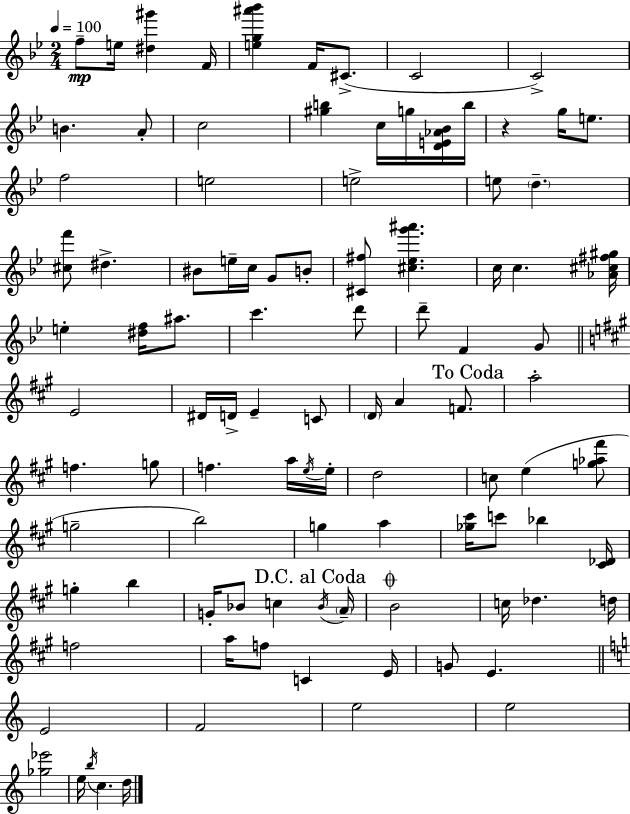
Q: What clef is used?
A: treble